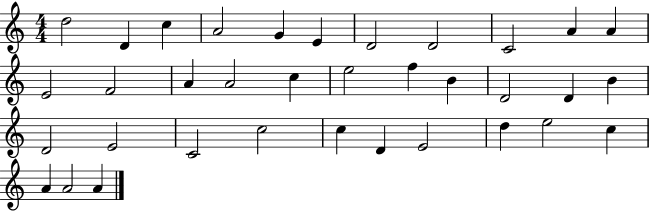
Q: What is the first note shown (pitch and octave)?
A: D5